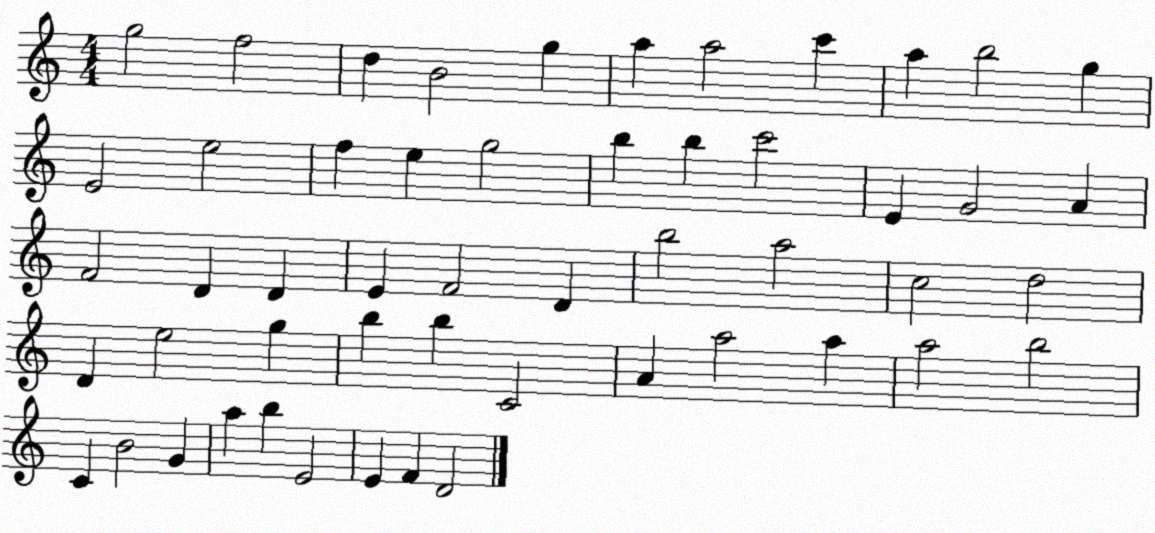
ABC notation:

X:1
T:
M:4/4
L:1/8
K:C
g4 f4 | d2 B4 g2 | a2 a4 c'2 | a2 b4 g2 |
E4 e4 | f2 e2 g4 | b2 b2 c'4 | E2 G4 A2 |
F4 D2 D2 | E2 F4 D2 | b4 a4 | c4 d4 |
D2 e4 g2 | b2 b2 C4 | A2 a4 a2 | a4 b4 |
C2 B4 G2 | a2 b2 E4 | E2 F2 D4 |]